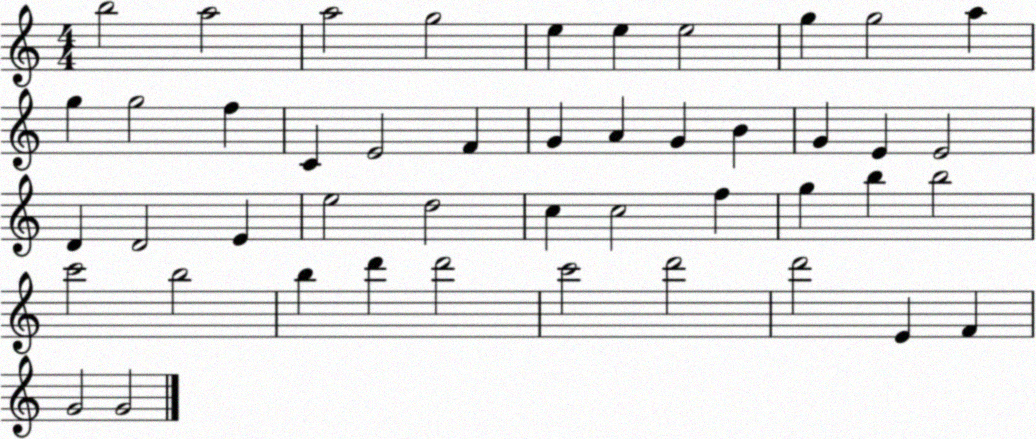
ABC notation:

X:1
T:
M:4/4
L:1/8
K:C
b4 a4 | a4 g4 | e2 e2 e4 | g2 g4 a2 |
g2 g4 f2 | C2 E4 F2 | G2 A2 G2 B2 | G2 E2 E4 |
D2 D4 E2 | e4 d4 | c2 c4 f2 | g2 b2 b4 |
c'4 b4 | b2 d'2 d'4 | c'4 d'4 | d'4 E2 F2 |
G4 G4 |]